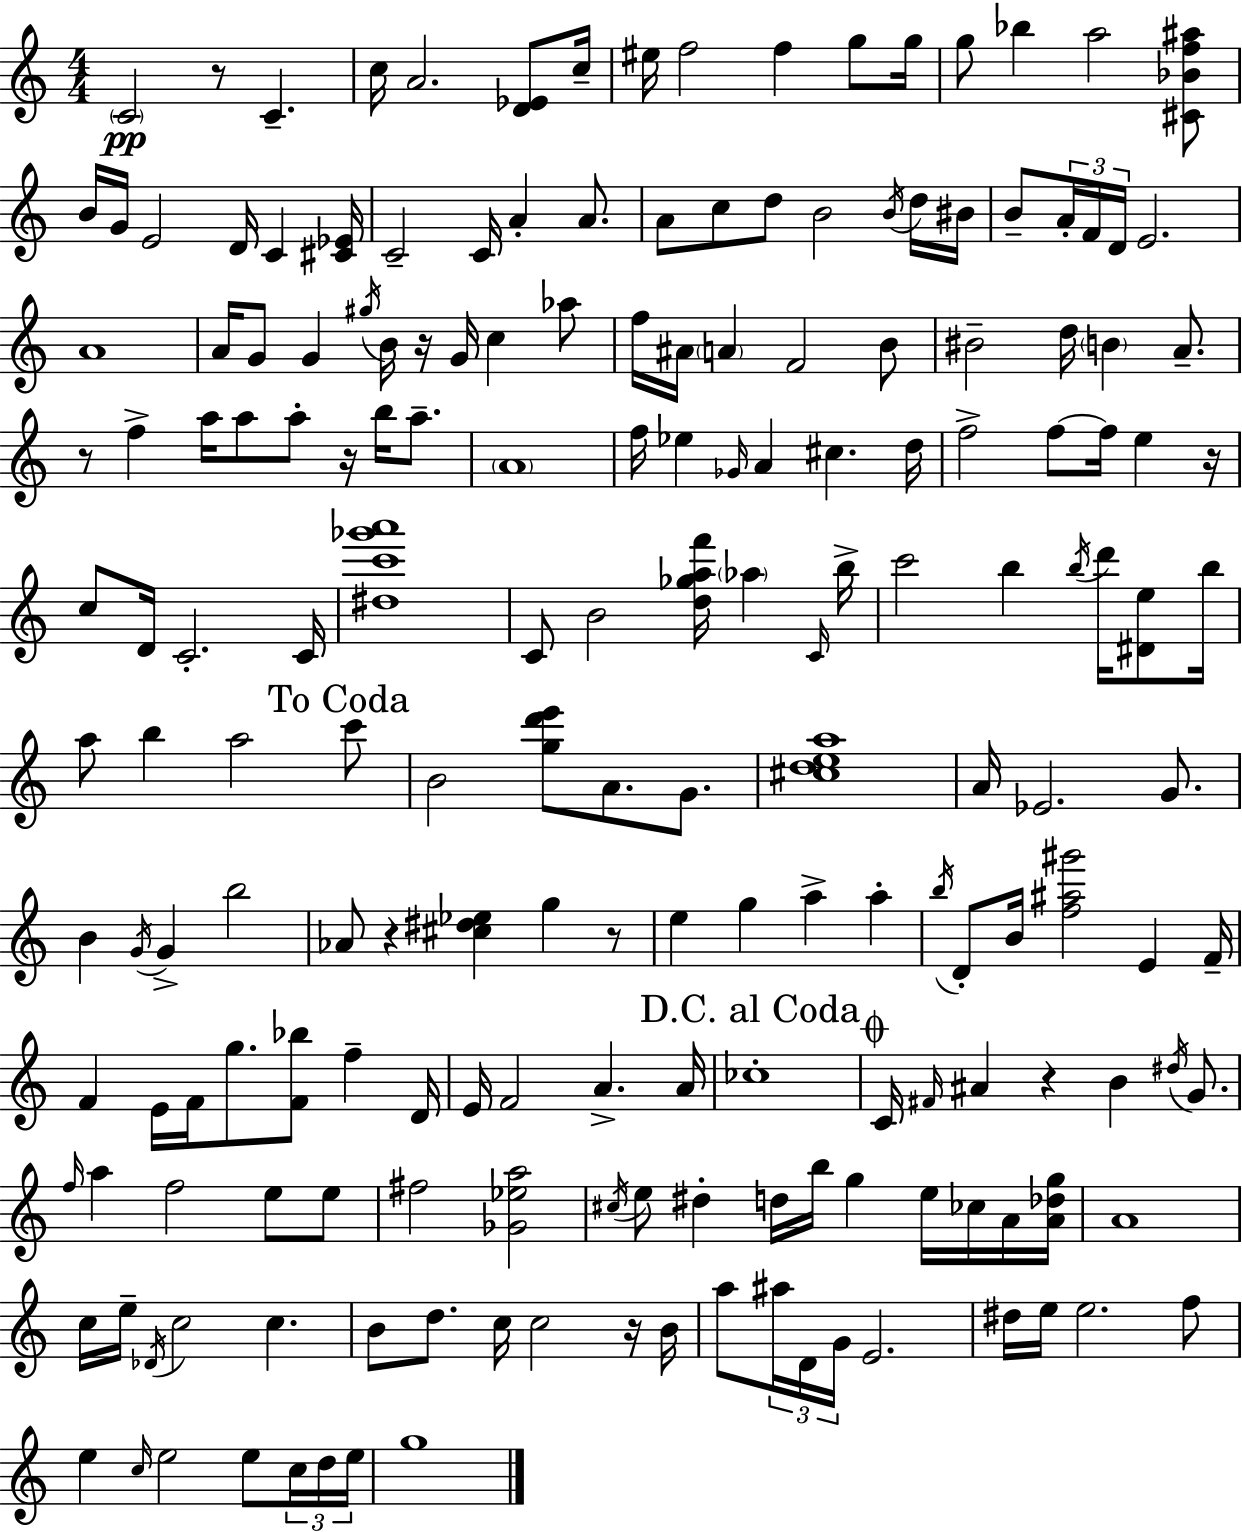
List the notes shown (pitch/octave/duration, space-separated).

C4/h R/e C4/q. C5/s A4/h. [D4,Eb4]/e C5/s E#5/s F5/h F5/q G5/e G5/s G5/e Bb5/q A5/h [C#4,Bb4,F5,A#5]/e B4/s G4/s E4/h D4/s C4/q [C#4,Eb4]/s C4/h C4/s A4/q A4/e. A4/e C5/e D5/e B4/h {B4/s} D5/s B#4/s B4/e 3(A4/s F4/s D4/s) E4/h. A4/w A4/s G4/e G4/q {G#5/s} B4/s R/s G4/s C5/q Ab5/e F5/s A#4/s A4/q F4/h B4/e B#4/h D5/s B4/q A4/e. R/e F5/q A5/s A5/e A5/e R/s B5/s A5/e. A4/w F5/s Eb5/q {Gb4/s} A4/q C#5/q. D5/s F5/h F5/e F5/s E5/q R/s C5/e D4/s C4/h. C4/s [D#5,C6,Gb6,A6]/w C4/e B4/h [D5,Gb5,A5,F6]/s Ab5/q {C4/s} B5/s C6/h B5/q {B5/s} D6/s [D#4,E5]/e B5/s A5/e B5/q A5/h C6/e B4/h [G5,D6,E6]/e A4/e. G4/e. [C#5,D5,E5,A5]/w A4/s Eb4/h. G4/e. B4/q {G4/s} G4/q B5/h Ab4/e R/q [C#5,D#5,Eb5]/q G5/q R/e E5/q G5/q A5/q A5/q {B5/s} D4/e B4/s [F5,A#5,G#6]/h E4/q F4/s F4/q E4/s F4/s G5/e. [F4,Bb5]/e F5/q D4/s E4/s F4/h A4/q. A4/s Cb5/w C4/s {F#4/s} A#4/q R/q B4/q {D#5/s} G4/e. {F5/s} A5/q F5/h E5/e E5/e F#5/h [Gb4,Eb5,A5]/h {C#5/s} E5/e D#5/q D5/s B5/s G5/q E5/s Cb5/s A4/s [A4,Db5,G5]/s A4/w C5/s E5/s {Db4/s} C5/h C5/q. B4/e D5/e. C5/s C5/h R/s B4/s A5/e 3(A#5/s D4/s G4/s) E4/h. D#5/s E5/s E5/h. F5/e E5/q {C5/s} E5/h E5/e 3(C5/s D5/s E5/s) G5/w